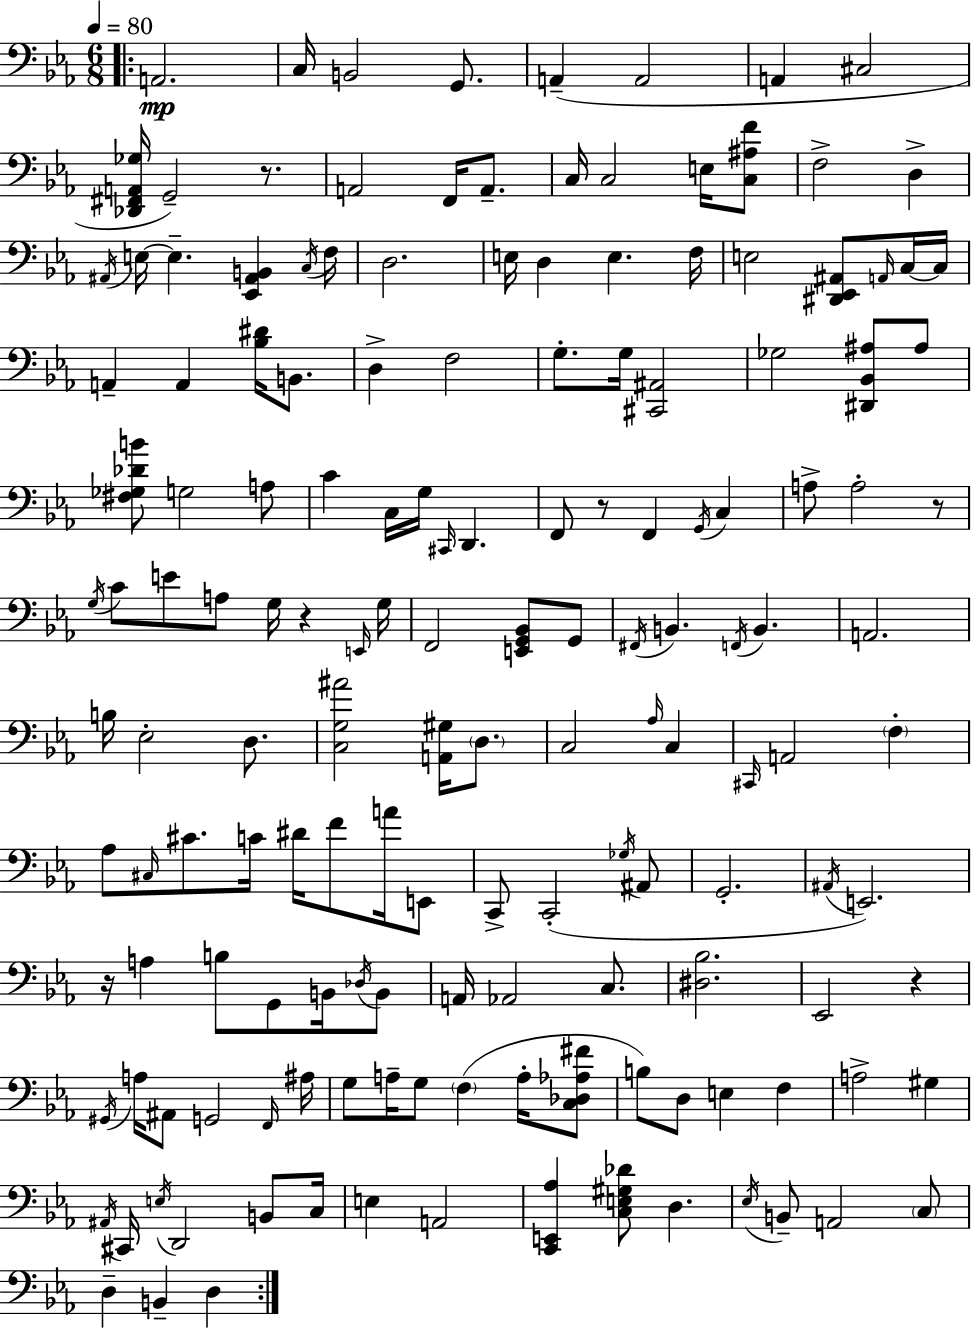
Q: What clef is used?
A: bass